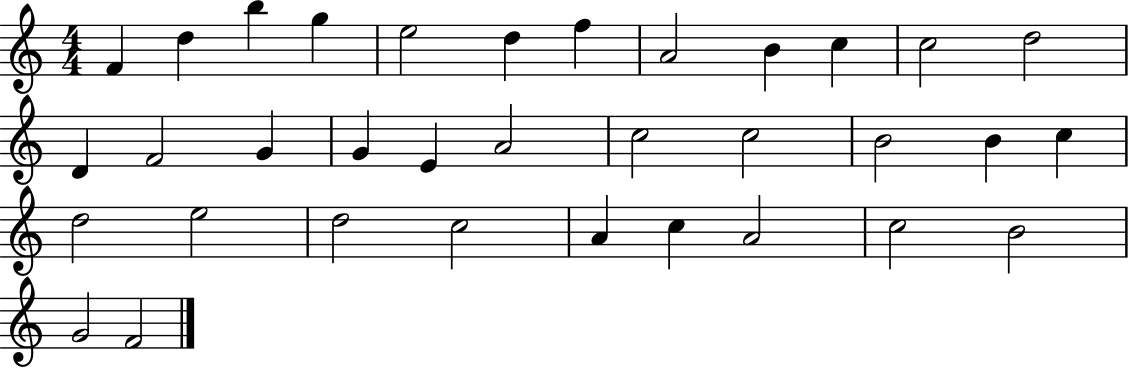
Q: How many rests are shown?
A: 0